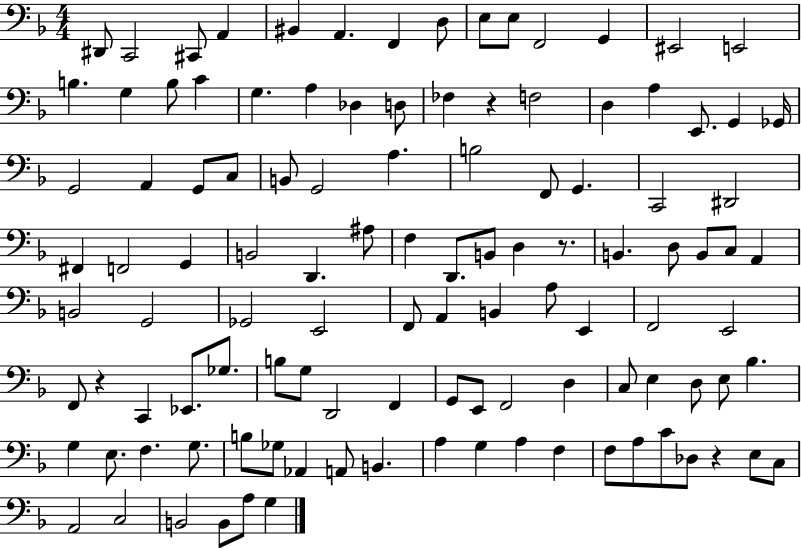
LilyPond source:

{
  \clef bass
  \numericTimeSignature
  \time 4/4
  \key f \major
  dis,8 c,2 cis,8 a,4 | bis,4 a,4. f,4 d8 | e8 e8 f,2 g,4 | eis,2 e,2 | \break b4. g4 b8 c'4 | g4. a4 des4 d8 | fes4 r4 f2 | d4 a4 e,8. g,4 ges,16 | \break g,2 a,4 g,8 c8 | b,8 g,2 a4. | b2 f,8 g,4. | c,2 dis,2 | \break fis,4 f,2 g,4 | b,2 d,4. ais8 | f4 d,8. b,8 d4 r8. | b,4. d8 b,8 c8 a,4 | \break b,2 g,2 | ges,2 e,2 | f,8 a,4 b,4 a8 e,4 | f,2 e,2 | \break f,8 r4 c,4 ees,8. ges8. | b8 g8 d,2 f,4 | g,8 e,8 f,2 d4 | c8 e4 d8 e8 bes4. | \break g4 e8. f4. g8. | b8 ges8 aes,4 a,8 b,4. | a4 g4 a4 f4 | f8 a8 c'8 des8 r4 e8 c8 | \break a,2 c2 | b,2 b,8 a8 g4 | \bar "|."
}